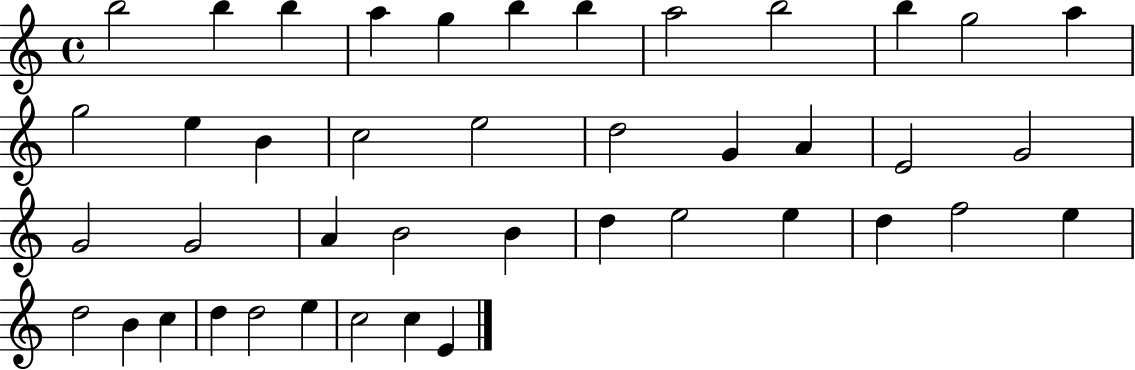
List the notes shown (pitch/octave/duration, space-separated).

B5/h B5/q B5/q A5/q G5/q B5/q B5/q A5/h B5/h B5/q G5/h A5/q G5/h E5/q B4/q C5/h E5/h D5/h G4/q A4/q E4/h G4/h G4/h G4/h A4/q B4/h B4/q D5/q E5/h E5/q D5/q F5/h E5/q D5/h B4/q C5/q D5/q D5/h E5/q C5/h C5/q E4/q